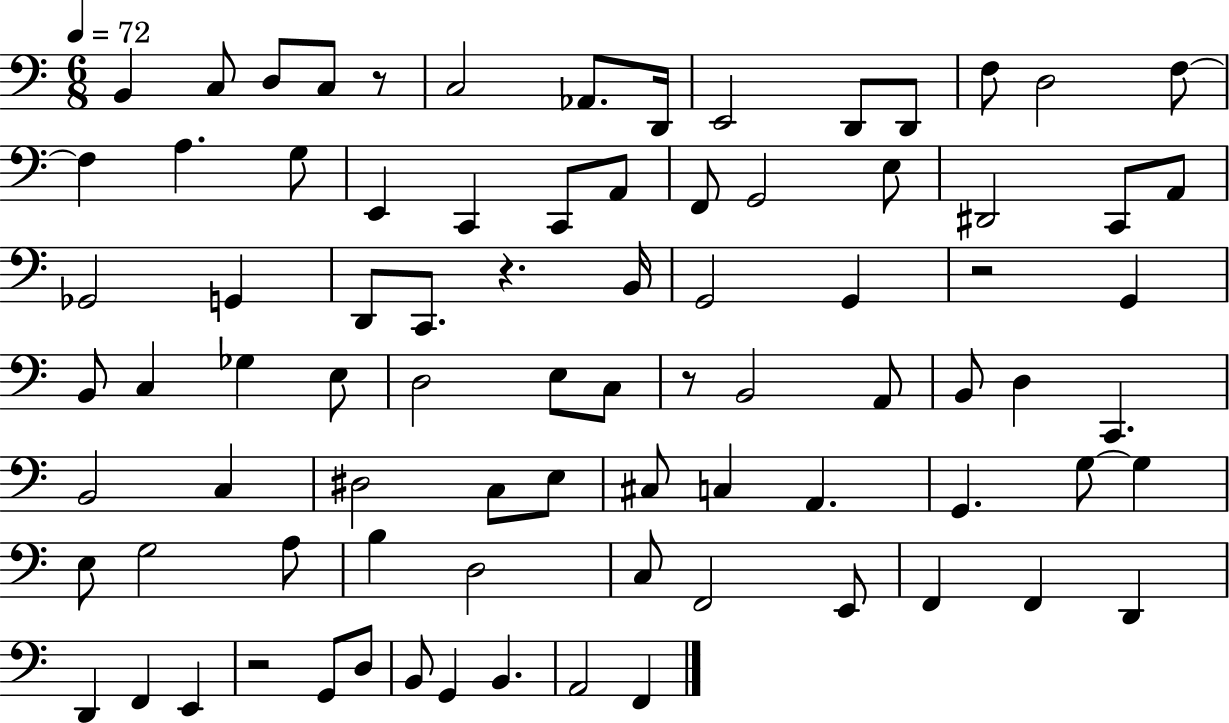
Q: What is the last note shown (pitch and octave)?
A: F2